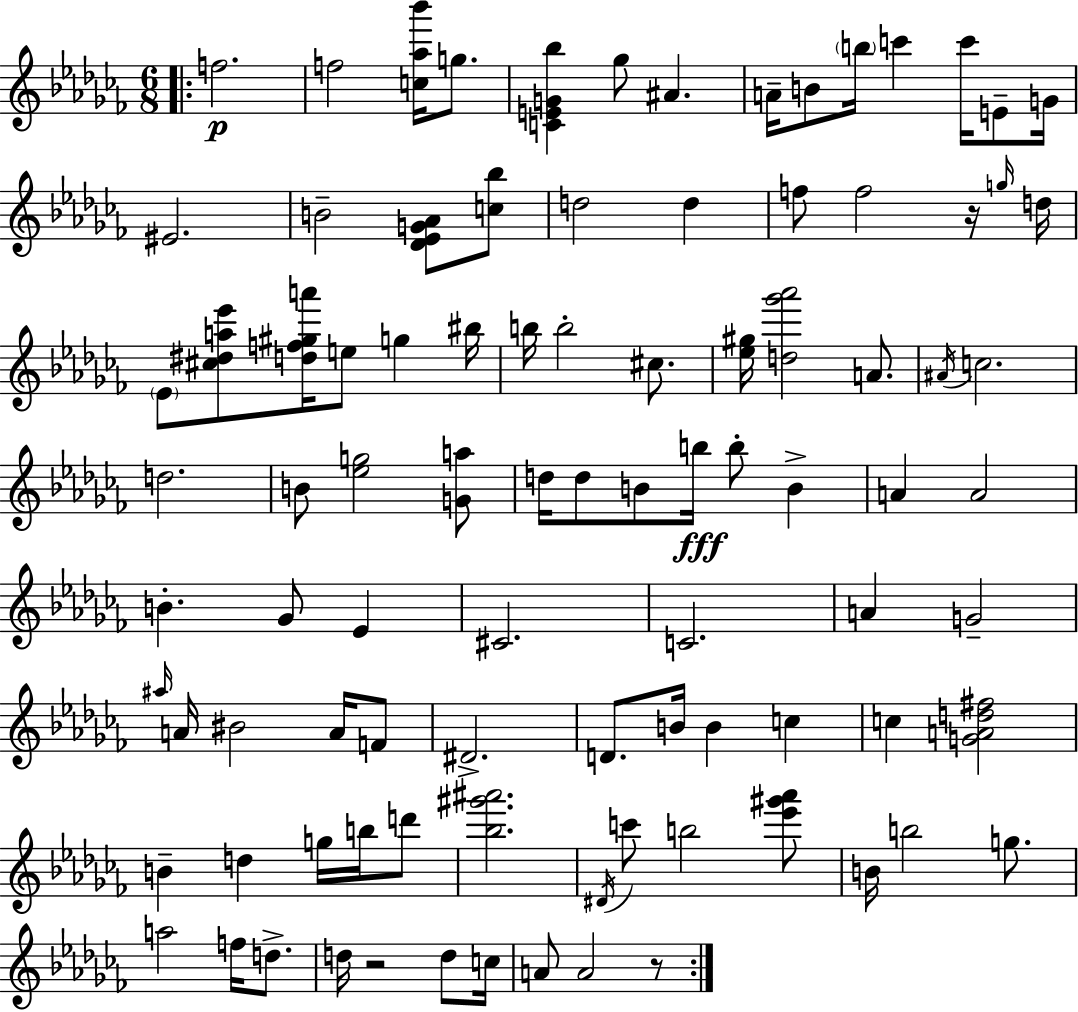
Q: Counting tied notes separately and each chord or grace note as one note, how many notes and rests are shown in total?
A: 93